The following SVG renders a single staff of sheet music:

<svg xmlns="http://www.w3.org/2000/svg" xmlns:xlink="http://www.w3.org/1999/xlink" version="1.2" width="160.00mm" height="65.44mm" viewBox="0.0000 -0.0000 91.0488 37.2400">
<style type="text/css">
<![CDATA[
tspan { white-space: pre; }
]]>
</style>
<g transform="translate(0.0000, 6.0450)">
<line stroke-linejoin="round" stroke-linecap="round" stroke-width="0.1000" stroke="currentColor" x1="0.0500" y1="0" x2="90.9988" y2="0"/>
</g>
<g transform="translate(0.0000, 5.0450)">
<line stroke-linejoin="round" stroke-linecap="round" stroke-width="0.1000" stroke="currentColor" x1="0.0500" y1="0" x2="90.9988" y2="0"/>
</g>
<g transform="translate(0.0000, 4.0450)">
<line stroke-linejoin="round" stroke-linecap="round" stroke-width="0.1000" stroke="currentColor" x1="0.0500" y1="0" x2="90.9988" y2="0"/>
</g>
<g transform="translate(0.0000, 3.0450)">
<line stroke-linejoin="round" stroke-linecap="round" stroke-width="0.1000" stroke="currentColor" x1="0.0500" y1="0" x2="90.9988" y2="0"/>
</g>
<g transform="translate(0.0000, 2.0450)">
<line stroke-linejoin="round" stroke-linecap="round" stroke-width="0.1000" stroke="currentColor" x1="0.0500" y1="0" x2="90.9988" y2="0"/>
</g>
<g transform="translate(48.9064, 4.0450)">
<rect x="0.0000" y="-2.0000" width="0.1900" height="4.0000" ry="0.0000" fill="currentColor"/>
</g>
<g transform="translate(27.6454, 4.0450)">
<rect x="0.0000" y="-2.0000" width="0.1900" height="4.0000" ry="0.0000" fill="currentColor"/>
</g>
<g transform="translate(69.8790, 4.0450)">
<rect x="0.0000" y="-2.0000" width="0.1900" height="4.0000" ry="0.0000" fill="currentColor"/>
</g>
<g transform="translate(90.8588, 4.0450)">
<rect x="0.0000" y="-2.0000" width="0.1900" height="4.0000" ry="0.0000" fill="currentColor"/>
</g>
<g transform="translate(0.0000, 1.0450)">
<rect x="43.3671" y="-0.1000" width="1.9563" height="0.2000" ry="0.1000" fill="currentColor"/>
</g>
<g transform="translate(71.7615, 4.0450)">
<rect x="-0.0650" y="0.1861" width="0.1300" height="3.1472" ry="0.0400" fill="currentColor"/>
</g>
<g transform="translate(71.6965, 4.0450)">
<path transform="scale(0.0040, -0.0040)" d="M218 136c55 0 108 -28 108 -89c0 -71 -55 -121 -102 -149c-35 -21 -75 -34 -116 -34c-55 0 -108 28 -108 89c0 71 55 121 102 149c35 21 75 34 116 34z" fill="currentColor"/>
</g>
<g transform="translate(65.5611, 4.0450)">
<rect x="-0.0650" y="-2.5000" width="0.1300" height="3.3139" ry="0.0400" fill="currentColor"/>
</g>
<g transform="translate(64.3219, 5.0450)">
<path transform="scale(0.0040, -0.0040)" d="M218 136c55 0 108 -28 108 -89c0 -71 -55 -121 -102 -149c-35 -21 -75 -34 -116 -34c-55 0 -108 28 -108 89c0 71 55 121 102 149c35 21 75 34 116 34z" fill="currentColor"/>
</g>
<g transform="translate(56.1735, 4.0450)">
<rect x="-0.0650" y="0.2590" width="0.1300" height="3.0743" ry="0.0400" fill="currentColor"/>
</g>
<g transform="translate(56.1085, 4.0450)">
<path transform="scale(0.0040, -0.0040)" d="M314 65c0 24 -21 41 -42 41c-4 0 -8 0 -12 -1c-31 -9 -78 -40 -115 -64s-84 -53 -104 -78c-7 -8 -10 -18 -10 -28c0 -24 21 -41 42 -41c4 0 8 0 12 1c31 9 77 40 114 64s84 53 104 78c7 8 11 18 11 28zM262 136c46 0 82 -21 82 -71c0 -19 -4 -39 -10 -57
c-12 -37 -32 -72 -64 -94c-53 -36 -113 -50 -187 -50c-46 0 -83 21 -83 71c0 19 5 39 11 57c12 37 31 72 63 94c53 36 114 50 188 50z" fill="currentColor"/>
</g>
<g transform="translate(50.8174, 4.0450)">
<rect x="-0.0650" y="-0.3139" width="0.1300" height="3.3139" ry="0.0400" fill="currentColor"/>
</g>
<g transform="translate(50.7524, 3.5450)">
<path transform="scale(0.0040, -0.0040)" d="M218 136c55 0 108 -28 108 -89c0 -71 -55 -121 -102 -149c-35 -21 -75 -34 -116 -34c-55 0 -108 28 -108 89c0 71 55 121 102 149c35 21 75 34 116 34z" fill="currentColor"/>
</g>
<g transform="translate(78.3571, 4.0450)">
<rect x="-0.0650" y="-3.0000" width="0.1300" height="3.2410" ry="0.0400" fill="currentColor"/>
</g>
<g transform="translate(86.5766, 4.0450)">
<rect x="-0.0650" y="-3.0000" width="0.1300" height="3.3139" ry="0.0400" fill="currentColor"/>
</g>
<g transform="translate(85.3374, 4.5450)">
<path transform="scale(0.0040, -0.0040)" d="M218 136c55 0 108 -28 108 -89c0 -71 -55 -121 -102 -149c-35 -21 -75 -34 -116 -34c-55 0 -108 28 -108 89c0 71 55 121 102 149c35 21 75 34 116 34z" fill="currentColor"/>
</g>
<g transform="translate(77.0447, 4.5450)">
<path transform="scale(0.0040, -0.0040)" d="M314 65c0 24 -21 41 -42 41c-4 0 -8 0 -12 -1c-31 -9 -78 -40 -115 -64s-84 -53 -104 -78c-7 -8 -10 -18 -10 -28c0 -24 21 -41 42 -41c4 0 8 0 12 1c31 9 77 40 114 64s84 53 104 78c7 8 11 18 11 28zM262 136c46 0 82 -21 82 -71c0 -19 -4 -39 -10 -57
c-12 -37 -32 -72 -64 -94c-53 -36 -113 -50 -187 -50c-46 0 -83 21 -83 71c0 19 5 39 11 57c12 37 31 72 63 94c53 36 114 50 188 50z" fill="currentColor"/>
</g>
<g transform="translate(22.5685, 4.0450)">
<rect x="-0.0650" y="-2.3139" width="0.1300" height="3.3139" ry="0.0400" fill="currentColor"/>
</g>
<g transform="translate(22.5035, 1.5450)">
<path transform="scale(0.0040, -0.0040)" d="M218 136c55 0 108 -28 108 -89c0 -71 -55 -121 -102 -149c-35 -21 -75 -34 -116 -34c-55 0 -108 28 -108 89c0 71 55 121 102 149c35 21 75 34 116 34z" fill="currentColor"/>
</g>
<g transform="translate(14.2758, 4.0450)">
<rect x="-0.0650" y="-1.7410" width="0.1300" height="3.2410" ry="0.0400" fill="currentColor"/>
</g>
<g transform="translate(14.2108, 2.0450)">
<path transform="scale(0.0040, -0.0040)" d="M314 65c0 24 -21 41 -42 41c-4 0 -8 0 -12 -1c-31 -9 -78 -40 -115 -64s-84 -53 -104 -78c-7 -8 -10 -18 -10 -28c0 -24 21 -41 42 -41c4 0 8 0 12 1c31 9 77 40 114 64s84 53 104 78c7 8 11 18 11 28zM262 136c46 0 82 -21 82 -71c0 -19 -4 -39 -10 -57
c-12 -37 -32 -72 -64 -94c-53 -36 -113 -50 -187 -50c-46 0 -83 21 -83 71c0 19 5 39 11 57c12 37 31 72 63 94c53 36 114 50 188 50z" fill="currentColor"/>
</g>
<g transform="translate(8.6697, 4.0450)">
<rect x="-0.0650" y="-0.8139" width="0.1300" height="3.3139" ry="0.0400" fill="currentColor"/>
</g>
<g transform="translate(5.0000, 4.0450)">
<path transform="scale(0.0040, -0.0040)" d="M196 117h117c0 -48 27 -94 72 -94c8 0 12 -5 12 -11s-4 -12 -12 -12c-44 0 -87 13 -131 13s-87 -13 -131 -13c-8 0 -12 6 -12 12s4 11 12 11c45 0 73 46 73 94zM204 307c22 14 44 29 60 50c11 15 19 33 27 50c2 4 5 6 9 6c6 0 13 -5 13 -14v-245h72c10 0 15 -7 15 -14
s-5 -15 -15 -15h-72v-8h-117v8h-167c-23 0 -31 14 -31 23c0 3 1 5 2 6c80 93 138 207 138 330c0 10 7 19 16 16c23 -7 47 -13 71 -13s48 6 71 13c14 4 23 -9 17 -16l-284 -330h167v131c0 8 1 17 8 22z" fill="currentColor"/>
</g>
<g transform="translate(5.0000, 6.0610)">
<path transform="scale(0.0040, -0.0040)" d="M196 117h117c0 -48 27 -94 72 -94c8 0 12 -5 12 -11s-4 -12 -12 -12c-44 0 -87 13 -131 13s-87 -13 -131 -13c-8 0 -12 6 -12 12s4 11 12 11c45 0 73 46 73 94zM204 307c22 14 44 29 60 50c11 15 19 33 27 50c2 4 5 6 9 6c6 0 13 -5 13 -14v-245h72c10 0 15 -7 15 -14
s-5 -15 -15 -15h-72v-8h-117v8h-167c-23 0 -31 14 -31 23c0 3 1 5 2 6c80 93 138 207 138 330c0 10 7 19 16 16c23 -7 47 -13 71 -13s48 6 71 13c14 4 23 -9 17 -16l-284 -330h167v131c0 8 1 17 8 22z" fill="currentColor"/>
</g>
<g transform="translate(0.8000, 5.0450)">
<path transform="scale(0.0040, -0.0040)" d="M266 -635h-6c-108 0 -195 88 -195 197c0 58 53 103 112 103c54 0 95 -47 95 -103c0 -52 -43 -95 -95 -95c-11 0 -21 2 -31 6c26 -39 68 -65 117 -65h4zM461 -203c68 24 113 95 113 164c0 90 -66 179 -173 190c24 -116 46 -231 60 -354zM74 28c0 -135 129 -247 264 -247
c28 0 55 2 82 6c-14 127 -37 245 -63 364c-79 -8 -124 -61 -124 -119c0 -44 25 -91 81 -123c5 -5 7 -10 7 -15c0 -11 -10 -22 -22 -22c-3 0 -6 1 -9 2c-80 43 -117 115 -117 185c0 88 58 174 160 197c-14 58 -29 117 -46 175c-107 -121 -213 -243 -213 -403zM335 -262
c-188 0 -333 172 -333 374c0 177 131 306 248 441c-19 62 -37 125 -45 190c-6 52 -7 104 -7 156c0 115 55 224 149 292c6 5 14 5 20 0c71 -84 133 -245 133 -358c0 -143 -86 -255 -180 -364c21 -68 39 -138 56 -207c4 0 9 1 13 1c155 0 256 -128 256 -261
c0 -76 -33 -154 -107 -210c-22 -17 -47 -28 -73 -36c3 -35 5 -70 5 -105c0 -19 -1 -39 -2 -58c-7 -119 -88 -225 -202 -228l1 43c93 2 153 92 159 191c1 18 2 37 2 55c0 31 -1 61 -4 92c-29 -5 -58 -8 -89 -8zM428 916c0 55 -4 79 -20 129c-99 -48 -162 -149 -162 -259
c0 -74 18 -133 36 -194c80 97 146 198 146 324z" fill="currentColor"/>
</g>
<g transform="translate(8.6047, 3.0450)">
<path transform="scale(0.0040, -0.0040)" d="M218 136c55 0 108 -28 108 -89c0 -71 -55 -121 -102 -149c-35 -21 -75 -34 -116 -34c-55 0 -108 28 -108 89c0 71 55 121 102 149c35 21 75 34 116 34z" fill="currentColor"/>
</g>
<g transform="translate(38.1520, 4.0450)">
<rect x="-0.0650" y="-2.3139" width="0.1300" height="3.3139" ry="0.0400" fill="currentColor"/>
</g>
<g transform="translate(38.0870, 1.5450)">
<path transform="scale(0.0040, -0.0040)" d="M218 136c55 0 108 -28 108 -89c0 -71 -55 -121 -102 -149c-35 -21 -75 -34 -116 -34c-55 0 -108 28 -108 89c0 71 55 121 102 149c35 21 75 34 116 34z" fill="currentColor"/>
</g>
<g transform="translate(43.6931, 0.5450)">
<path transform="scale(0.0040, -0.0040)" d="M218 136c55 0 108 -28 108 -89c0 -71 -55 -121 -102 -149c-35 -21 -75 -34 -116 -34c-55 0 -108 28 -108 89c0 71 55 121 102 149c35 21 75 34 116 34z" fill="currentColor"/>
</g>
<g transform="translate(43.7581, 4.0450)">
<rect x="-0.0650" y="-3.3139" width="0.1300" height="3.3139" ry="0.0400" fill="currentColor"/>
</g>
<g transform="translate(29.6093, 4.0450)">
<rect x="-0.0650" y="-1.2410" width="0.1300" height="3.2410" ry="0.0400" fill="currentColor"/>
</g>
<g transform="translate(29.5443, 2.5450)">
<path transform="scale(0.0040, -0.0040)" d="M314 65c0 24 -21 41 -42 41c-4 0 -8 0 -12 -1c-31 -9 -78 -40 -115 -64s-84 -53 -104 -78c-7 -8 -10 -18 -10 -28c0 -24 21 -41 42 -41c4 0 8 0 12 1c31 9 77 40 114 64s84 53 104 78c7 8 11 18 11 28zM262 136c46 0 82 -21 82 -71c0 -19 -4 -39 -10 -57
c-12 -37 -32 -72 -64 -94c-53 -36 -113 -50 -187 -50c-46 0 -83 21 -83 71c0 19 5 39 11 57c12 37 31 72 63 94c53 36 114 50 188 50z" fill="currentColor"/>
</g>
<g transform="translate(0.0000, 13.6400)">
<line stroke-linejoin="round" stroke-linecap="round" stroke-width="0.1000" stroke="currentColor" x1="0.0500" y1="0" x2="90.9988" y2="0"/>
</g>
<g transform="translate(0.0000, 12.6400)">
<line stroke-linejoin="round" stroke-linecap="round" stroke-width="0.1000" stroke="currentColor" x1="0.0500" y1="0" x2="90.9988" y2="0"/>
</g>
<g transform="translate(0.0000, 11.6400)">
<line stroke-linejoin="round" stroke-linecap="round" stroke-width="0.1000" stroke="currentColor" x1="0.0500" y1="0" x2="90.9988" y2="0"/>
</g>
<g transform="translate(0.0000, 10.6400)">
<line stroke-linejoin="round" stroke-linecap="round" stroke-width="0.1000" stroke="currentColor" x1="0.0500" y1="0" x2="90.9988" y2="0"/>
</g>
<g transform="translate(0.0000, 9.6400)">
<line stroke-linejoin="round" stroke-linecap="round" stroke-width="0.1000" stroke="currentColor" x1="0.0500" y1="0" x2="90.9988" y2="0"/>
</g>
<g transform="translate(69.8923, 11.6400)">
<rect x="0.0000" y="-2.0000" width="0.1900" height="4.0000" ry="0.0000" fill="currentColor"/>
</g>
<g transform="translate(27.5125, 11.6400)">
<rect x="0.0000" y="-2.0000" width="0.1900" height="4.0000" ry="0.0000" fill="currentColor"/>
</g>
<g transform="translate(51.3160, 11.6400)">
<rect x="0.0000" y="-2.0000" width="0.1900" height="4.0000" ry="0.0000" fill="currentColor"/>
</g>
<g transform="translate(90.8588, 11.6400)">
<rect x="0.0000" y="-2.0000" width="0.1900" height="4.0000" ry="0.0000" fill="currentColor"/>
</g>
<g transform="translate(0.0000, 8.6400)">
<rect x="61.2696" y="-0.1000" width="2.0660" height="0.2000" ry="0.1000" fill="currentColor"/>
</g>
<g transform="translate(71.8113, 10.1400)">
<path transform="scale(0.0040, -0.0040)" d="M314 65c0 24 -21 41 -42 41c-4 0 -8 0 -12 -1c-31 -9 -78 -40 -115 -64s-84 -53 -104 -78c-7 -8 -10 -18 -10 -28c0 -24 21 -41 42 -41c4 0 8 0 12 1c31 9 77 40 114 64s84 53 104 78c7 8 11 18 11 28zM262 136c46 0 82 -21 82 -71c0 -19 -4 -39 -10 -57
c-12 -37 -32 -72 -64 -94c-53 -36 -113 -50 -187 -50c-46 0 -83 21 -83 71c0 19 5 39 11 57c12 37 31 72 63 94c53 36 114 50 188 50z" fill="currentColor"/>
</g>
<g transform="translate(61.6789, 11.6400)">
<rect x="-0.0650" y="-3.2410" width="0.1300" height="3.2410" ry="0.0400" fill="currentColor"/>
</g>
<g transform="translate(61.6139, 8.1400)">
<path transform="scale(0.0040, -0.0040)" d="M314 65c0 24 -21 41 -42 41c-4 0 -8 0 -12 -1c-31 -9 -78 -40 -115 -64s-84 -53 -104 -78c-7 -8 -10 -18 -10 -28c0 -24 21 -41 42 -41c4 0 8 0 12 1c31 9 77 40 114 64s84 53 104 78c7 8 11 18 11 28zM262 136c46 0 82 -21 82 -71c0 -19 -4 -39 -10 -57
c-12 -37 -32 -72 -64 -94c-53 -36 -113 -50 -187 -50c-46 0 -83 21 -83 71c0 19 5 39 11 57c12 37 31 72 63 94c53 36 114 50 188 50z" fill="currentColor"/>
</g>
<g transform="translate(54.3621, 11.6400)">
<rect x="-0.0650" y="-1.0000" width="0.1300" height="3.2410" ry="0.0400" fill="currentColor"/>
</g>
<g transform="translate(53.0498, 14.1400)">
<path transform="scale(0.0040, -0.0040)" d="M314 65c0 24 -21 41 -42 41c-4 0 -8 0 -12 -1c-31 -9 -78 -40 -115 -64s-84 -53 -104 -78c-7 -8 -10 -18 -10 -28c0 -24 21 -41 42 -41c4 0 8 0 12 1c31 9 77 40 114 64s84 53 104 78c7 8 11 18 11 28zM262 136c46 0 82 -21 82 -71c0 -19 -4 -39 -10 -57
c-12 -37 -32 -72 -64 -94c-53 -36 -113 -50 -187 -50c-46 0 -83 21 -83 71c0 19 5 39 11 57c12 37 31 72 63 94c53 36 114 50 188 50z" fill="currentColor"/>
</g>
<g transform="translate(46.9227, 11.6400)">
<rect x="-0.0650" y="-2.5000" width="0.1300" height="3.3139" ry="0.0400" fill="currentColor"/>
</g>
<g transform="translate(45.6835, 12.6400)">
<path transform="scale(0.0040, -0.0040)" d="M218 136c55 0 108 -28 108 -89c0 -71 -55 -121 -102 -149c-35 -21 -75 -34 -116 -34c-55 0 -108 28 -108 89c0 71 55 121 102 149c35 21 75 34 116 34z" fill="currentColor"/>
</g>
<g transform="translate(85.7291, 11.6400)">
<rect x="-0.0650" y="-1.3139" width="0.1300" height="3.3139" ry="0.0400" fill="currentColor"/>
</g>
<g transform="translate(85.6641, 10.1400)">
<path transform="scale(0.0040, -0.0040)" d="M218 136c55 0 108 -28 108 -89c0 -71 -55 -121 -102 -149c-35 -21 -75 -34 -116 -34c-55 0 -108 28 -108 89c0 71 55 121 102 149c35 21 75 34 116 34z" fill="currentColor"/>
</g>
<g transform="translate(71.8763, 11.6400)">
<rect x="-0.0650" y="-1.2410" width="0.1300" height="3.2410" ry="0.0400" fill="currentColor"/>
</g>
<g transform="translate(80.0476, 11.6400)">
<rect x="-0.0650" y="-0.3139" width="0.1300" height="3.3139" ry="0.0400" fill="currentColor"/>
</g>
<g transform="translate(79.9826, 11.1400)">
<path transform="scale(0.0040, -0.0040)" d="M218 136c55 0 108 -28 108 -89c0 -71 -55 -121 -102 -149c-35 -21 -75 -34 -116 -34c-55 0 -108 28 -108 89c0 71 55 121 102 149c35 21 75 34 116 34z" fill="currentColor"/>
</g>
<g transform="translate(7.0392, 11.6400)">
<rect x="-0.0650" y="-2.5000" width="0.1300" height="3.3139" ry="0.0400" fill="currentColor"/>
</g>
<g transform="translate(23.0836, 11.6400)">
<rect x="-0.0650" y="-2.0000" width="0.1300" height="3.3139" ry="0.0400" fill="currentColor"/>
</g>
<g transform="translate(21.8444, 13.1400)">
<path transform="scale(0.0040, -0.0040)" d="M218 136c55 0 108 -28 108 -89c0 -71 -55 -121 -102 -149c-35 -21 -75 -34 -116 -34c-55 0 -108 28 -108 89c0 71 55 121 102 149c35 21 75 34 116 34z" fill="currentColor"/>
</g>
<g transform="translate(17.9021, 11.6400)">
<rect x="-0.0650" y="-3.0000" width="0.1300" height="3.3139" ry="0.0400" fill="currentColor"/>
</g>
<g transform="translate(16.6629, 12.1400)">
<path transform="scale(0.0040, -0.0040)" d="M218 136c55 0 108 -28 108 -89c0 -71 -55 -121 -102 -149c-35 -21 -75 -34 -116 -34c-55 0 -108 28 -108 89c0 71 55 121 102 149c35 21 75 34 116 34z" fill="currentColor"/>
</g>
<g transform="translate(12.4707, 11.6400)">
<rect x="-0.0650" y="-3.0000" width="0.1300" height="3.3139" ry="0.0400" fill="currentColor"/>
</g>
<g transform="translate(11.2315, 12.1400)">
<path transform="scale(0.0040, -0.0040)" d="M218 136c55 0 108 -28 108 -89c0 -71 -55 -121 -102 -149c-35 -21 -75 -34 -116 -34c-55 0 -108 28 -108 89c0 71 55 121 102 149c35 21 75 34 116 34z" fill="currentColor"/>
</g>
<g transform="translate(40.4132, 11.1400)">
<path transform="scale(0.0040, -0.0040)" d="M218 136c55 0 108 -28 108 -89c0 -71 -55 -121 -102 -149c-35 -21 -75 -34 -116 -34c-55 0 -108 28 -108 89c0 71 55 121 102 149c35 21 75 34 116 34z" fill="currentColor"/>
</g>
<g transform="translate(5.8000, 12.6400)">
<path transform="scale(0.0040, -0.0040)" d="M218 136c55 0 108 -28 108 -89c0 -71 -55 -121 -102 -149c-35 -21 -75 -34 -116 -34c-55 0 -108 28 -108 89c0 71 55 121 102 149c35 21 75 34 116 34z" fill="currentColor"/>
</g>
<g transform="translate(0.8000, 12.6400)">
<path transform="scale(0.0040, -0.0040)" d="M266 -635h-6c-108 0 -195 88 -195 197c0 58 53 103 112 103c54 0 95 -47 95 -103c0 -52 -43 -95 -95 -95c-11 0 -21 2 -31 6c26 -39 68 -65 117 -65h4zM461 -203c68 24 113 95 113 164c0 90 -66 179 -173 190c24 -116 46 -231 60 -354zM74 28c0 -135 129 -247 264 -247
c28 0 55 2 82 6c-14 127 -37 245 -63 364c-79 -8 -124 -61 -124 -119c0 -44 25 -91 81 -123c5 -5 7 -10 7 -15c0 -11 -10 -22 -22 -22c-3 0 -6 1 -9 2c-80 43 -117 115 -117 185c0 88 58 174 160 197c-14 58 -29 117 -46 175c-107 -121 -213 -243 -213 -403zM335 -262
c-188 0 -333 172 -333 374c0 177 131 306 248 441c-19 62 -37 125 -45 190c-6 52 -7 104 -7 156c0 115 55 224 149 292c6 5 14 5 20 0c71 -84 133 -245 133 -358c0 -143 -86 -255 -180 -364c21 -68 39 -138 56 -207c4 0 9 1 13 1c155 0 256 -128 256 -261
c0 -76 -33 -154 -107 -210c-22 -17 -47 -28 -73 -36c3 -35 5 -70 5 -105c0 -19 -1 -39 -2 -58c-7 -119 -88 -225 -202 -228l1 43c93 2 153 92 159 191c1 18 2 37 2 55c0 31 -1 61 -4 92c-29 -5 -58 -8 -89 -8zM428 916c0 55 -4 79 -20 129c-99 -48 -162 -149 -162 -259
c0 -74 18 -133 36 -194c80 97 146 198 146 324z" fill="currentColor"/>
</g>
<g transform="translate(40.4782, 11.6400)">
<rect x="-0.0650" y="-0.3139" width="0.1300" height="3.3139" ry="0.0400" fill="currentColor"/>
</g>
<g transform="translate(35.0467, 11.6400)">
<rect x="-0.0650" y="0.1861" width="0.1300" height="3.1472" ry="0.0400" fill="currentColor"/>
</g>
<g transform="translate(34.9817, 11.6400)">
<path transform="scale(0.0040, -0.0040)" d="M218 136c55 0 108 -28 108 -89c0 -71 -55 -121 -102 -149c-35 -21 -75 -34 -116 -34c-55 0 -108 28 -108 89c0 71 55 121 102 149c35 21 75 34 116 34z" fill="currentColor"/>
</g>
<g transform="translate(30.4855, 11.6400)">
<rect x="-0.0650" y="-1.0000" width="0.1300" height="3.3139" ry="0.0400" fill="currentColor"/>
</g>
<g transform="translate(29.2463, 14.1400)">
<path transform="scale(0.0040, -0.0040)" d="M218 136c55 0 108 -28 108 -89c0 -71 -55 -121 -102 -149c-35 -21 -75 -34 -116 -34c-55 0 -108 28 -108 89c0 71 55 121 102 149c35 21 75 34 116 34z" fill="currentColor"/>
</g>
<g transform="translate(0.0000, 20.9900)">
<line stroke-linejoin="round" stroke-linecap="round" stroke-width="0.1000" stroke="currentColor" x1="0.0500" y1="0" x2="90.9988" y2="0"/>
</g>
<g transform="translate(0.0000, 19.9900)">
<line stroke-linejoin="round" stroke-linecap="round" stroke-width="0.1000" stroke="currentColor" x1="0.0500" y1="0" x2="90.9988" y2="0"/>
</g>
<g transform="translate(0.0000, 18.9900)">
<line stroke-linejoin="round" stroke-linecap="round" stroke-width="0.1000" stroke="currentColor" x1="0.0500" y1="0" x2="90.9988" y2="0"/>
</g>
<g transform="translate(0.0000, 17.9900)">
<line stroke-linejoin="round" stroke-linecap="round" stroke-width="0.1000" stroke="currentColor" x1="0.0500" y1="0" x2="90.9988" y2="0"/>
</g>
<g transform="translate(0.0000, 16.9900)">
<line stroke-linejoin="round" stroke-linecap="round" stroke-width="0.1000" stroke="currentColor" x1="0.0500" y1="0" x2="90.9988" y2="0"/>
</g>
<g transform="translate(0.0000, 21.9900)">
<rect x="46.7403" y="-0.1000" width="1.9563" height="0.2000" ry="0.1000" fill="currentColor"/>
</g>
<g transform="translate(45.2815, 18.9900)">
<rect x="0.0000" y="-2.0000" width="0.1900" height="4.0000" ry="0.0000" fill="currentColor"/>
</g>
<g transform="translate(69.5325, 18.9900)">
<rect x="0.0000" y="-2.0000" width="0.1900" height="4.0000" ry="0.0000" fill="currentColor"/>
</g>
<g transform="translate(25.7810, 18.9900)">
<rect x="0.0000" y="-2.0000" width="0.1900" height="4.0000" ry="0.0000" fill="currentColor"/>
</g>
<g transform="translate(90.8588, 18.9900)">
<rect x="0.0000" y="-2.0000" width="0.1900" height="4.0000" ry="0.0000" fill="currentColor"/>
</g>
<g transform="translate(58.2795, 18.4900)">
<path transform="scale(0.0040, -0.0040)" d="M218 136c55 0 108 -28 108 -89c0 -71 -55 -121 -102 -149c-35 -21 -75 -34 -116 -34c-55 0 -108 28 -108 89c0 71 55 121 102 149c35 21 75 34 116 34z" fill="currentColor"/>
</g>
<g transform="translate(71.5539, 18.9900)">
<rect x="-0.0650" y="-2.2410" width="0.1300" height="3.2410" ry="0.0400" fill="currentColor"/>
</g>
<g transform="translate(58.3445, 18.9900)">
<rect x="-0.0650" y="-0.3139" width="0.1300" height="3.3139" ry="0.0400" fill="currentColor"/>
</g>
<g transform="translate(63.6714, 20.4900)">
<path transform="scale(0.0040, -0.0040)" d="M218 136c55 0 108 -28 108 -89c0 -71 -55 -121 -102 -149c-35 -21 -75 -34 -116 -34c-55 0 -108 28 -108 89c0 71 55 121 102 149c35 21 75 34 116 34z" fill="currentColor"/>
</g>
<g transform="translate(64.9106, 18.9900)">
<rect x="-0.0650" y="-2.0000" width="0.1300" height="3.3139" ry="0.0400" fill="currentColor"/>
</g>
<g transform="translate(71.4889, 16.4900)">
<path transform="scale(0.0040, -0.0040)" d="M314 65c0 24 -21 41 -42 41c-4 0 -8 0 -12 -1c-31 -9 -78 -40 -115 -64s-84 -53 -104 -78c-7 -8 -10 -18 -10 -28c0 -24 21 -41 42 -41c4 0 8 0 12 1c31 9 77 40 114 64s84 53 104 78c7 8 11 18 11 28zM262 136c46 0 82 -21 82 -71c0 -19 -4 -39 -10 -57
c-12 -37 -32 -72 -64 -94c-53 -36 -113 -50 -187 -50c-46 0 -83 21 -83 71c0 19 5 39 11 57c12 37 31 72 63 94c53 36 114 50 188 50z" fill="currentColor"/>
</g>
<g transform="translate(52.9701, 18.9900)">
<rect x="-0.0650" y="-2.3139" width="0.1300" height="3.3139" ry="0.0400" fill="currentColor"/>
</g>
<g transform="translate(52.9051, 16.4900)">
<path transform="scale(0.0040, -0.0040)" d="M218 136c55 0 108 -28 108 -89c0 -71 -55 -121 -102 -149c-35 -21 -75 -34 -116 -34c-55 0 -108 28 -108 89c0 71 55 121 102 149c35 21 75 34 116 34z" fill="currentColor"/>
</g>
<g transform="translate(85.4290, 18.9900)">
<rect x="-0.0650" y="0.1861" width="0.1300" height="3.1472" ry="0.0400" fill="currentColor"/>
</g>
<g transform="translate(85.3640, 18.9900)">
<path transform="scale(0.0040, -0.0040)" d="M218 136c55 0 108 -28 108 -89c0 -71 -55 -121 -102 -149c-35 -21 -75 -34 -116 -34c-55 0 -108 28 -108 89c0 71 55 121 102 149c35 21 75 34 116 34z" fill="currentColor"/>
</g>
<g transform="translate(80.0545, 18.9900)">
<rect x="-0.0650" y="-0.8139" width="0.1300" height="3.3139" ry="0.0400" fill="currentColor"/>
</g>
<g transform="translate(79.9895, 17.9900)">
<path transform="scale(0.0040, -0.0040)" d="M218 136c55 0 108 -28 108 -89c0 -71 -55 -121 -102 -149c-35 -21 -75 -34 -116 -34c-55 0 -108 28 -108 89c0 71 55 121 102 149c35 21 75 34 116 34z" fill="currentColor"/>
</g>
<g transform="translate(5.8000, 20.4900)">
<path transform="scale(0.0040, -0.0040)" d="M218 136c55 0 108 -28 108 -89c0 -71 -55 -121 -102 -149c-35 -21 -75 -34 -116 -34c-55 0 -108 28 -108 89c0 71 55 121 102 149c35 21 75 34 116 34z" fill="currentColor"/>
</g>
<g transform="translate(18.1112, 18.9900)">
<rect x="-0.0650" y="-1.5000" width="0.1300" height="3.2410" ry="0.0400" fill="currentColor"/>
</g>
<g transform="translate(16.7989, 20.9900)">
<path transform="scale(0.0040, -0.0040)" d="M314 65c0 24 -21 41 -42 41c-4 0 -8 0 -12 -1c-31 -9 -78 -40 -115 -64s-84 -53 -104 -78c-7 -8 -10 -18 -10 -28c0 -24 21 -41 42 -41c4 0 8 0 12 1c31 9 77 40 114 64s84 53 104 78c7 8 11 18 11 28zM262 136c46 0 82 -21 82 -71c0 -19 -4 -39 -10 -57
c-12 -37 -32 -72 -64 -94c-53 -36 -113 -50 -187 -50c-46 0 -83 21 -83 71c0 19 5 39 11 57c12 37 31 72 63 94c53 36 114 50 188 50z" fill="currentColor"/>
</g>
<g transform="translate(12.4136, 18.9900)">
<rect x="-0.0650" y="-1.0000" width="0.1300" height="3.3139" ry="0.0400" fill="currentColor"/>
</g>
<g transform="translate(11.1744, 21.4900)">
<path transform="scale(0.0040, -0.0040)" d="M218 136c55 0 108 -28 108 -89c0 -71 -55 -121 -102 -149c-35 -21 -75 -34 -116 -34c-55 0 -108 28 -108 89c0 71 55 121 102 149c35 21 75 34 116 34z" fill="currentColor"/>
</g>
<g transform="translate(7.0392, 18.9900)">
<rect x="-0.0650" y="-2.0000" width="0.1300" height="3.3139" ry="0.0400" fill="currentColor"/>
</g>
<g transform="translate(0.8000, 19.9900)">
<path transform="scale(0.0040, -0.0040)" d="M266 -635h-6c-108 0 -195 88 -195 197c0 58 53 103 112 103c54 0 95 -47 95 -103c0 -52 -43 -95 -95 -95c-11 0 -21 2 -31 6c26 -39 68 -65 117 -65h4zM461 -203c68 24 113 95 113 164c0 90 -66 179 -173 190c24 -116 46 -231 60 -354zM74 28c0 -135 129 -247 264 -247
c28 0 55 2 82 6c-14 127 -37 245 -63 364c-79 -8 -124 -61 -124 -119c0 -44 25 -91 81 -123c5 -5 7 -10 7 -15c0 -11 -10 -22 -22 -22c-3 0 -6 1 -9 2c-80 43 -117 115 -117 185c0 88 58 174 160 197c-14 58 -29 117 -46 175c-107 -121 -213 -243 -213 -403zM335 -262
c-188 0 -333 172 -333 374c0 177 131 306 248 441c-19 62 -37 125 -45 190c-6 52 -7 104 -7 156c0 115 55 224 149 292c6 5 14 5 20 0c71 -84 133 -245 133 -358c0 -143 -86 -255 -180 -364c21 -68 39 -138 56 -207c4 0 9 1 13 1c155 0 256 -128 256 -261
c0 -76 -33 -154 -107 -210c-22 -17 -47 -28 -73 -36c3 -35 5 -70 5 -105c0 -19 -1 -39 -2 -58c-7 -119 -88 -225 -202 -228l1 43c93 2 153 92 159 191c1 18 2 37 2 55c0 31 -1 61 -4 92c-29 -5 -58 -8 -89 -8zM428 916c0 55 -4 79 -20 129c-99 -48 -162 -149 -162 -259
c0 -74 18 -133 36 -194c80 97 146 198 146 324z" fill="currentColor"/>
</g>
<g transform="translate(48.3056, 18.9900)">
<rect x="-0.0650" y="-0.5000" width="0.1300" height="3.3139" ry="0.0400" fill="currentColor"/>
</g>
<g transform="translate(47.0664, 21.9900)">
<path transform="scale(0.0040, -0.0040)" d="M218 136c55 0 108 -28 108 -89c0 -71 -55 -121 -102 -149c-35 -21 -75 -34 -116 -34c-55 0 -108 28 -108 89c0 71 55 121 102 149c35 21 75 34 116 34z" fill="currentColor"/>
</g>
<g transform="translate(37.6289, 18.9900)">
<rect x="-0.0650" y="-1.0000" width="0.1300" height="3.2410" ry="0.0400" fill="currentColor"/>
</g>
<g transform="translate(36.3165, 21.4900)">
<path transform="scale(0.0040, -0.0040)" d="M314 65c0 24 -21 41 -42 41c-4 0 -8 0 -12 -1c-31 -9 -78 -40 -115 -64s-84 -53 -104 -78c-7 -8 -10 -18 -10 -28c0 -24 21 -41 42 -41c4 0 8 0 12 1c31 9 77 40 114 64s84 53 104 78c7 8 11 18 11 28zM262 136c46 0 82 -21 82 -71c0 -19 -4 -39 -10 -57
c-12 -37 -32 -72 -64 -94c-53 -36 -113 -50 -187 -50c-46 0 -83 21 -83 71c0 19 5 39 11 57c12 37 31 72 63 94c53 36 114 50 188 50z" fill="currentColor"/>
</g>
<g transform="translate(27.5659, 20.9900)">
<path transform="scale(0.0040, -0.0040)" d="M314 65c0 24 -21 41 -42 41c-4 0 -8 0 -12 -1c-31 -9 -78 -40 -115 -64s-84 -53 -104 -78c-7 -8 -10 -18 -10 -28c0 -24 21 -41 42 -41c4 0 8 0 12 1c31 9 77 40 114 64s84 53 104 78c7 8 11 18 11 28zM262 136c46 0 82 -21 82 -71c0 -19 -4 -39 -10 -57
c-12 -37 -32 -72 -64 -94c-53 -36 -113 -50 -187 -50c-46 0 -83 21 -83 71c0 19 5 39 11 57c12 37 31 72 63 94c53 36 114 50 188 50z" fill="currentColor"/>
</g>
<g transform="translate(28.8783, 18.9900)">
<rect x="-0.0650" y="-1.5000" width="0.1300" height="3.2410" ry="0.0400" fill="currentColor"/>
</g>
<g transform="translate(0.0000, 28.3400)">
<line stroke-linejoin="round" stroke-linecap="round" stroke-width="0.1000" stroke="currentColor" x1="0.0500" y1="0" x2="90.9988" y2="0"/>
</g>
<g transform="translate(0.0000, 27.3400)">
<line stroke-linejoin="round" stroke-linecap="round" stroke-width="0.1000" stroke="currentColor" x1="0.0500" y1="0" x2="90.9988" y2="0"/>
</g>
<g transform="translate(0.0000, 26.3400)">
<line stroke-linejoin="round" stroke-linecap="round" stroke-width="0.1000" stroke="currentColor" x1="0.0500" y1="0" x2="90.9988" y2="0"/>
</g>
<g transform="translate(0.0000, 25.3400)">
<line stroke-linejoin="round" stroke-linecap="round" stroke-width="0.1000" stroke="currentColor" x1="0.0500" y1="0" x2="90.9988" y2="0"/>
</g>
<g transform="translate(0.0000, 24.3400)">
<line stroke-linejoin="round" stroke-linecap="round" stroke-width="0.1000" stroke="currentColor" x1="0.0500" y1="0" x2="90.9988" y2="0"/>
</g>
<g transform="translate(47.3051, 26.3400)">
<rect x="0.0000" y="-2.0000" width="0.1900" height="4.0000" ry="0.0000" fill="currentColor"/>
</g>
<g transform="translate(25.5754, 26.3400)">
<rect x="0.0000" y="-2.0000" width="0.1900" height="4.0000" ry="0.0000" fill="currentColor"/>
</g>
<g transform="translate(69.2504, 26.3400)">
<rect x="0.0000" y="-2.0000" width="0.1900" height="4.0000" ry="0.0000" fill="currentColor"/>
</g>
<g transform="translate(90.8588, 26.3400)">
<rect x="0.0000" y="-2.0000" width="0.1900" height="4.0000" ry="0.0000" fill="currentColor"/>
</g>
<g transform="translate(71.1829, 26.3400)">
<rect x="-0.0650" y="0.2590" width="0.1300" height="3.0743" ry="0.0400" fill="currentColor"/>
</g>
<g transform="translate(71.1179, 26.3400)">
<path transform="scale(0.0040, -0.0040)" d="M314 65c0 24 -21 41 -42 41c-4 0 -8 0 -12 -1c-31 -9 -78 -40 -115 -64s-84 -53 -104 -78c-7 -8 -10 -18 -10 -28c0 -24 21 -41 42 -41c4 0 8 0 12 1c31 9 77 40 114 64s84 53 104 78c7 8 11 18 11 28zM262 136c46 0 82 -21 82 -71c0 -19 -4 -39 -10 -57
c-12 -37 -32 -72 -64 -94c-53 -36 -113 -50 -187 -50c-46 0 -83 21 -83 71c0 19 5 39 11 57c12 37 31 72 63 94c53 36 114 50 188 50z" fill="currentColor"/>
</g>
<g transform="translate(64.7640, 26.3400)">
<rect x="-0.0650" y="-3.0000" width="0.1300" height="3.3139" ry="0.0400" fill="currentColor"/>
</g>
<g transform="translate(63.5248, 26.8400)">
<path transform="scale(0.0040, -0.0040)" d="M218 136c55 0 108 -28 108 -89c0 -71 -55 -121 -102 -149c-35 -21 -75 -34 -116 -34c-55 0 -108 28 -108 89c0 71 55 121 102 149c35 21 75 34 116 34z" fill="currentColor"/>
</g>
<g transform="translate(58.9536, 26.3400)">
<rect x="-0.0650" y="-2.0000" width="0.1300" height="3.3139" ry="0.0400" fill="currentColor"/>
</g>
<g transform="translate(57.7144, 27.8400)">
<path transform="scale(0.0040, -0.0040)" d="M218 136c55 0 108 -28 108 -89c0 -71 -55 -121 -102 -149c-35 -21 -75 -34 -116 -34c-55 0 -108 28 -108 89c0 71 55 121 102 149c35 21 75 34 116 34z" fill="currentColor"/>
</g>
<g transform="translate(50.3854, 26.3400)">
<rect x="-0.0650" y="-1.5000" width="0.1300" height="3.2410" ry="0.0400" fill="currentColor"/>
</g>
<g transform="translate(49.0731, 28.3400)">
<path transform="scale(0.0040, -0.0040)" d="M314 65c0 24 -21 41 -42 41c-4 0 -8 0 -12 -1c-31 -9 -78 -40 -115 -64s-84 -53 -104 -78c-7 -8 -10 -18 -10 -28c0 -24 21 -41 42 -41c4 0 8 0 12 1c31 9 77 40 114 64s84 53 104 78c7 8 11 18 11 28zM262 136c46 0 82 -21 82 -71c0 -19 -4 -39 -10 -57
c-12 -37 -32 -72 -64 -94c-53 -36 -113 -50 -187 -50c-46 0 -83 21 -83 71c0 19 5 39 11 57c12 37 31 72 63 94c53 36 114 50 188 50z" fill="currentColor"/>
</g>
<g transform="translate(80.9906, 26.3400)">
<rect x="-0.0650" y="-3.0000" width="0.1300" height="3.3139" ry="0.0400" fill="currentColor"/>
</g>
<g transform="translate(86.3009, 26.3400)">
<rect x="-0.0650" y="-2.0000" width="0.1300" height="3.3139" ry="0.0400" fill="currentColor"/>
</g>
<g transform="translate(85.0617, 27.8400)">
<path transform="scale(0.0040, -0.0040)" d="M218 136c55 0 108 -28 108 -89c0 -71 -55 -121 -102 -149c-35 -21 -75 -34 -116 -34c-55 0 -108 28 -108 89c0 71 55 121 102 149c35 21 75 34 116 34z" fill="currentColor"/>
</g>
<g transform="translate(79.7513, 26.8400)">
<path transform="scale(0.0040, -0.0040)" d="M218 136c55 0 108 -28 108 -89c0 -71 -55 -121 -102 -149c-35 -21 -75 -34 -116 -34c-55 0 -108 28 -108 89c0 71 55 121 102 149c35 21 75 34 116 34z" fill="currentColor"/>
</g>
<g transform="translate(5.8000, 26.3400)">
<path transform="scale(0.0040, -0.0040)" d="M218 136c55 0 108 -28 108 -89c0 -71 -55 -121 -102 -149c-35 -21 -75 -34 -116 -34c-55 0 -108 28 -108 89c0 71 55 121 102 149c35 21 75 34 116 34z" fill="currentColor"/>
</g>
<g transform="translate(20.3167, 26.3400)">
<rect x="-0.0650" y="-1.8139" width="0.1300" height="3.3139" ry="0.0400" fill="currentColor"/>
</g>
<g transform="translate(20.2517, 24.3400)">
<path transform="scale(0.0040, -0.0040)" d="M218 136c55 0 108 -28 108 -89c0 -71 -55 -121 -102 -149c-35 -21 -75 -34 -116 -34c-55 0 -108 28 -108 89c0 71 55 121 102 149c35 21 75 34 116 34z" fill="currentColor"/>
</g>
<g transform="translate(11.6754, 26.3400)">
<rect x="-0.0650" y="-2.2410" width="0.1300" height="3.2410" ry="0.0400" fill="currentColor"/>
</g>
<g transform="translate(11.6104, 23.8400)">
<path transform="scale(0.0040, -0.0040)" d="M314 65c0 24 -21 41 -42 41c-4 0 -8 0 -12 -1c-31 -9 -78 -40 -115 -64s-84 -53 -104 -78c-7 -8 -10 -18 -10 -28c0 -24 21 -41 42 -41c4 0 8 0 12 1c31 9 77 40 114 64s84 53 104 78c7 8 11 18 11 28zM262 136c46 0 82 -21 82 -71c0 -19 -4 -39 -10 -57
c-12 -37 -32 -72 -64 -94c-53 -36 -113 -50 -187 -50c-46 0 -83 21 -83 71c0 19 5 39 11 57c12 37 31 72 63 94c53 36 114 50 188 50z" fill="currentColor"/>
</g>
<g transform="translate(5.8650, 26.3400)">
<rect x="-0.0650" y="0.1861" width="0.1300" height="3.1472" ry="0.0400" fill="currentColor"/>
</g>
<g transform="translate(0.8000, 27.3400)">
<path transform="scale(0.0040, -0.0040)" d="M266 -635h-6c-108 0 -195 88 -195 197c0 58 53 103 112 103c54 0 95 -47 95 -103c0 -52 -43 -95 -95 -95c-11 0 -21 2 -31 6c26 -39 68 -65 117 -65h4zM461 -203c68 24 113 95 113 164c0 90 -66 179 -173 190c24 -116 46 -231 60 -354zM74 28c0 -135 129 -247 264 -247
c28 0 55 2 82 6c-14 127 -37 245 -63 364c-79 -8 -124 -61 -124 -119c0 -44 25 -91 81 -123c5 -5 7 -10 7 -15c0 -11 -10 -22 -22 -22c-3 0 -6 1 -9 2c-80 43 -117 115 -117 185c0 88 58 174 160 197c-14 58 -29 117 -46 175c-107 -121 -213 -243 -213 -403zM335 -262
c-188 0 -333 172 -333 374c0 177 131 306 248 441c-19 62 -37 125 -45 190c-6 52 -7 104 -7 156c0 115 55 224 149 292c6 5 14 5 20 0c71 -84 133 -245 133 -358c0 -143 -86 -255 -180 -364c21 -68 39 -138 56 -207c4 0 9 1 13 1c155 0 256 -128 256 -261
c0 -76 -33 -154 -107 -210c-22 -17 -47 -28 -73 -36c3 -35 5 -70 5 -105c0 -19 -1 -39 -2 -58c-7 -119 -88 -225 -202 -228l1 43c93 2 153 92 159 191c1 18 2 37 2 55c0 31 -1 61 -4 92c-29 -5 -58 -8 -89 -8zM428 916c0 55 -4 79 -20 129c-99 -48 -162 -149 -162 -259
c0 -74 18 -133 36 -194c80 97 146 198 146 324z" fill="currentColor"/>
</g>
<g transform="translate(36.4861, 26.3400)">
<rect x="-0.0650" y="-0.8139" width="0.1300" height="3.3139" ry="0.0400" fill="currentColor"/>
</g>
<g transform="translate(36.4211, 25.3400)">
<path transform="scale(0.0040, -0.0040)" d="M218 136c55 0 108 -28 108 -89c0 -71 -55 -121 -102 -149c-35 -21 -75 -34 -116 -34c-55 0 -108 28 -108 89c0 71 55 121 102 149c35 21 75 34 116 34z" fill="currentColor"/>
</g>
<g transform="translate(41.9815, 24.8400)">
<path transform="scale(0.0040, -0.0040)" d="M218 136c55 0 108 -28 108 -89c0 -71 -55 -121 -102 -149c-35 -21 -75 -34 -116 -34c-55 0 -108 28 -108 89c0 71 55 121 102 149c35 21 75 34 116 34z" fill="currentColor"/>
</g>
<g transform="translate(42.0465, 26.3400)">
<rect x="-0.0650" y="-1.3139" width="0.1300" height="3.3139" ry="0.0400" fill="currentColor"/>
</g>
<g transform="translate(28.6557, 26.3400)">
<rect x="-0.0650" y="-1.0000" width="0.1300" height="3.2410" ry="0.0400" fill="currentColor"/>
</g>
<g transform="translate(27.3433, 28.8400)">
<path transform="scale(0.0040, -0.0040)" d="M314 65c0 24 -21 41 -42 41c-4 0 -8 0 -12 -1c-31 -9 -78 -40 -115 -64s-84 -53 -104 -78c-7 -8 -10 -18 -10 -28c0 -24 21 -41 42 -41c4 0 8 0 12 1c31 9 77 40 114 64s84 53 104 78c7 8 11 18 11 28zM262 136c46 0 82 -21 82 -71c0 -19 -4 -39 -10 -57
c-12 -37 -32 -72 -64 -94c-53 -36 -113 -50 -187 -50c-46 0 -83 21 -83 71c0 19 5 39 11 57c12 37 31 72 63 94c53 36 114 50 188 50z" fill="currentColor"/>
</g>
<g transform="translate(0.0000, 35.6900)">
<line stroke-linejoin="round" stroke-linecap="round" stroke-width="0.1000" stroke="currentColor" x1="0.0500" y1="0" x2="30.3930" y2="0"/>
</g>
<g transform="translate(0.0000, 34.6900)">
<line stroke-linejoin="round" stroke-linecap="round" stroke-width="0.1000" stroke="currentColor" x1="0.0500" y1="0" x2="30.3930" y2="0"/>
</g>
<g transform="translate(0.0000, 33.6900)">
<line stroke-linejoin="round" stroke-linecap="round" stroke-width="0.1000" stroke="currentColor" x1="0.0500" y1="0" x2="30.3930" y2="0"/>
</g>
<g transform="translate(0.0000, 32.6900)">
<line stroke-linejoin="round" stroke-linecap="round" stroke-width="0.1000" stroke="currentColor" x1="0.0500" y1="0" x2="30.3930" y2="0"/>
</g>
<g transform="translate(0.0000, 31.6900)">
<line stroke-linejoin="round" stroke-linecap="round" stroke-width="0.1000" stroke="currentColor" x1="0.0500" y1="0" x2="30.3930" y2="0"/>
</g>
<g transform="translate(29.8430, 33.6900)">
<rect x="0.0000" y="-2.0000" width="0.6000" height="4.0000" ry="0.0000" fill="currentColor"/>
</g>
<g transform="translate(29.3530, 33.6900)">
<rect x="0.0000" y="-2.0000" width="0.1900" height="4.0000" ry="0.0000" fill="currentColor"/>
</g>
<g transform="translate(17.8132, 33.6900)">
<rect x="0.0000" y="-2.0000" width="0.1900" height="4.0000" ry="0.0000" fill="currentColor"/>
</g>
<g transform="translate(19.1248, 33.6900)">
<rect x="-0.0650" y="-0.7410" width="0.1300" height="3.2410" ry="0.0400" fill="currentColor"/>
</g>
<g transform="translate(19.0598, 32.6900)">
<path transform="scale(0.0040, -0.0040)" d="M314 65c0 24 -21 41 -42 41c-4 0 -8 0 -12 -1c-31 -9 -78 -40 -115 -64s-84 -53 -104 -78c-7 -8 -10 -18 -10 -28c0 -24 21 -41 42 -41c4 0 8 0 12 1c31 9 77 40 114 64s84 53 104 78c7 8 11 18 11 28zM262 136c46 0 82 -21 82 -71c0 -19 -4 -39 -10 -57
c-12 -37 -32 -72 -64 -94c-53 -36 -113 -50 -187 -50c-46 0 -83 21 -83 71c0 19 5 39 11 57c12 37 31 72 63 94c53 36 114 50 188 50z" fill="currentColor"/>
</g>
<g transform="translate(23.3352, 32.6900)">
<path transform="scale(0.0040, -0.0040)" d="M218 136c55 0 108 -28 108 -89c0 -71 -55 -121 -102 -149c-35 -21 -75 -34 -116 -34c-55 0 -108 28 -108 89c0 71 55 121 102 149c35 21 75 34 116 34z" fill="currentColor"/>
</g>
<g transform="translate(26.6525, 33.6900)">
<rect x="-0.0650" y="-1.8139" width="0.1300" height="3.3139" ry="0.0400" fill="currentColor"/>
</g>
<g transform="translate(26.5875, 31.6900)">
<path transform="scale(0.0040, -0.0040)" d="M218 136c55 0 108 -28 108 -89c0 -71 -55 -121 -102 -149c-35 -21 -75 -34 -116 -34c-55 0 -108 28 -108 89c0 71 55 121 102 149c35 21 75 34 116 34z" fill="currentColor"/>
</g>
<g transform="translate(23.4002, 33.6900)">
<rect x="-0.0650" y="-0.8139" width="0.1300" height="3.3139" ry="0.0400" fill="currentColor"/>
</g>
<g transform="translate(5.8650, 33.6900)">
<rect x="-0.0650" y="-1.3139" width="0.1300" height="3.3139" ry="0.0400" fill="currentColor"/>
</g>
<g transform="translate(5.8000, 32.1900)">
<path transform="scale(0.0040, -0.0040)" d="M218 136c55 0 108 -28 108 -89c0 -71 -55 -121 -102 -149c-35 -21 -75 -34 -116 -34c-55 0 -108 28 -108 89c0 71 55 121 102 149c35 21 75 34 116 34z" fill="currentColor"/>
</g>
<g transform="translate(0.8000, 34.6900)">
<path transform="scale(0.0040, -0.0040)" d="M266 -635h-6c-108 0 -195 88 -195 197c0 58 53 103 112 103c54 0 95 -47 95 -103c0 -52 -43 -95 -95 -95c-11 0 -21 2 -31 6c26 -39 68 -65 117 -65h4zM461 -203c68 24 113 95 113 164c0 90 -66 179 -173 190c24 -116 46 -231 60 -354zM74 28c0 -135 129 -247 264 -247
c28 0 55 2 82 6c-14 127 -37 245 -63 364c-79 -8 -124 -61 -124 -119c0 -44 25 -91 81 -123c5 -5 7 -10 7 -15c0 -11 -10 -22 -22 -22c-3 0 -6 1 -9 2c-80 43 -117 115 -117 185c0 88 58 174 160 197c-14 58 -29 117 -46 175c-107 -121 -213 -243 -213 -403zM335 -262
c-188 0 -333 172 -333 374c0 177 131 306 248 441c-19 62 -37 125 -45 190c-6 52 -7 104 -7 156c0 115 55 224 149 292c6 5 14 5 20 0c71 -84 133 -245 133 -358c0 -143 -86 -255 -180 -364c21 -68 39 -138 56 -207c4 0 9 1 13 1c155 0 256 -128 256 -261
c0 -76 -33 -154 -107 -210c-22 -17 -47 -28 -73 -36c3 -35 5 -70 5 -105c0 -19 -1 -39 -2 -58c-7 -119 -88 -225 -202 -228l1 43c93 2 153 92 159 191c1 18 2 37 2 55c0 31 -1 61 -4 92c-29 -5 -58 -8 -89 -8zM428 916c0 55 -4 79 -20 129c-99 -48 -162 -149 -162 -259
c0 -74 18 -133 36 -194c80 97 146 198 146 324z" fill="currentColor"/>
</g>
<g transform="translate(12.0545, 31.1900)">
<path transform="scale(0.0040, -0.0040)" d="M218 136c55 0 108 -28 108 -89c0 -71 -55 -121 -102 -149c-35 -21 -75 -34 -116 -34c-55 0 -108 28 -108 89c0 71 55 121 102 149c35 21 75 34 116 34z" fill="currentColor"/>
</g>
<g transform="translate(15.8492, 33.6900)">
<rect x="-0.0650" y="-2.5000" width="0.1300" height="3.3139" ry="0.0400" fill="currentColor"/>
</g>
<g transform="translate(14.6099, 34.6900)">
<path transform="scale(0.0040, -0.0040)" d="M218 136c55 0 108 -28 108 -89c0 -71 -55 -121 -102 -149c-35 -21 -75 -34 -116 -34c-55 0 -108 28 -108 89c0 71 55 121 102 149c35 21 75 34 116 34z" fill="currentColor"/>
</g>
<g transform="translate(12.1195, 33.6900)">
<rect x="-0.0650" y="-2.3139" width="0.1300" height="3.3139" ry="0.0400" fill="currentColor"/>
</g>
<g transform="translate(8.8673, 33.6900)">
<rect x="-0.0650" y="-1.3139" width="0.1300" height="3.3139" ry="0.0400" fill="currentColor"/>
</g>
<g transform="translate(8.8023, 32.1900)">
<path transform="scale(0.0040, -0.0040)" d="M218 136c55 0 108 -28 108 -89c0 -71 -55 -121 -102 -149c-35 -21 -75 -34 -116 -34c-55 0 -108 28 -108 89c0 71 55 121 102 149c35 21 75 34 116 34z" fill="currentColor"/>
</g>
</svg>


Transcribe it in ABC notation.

X:1
T:
M:4/4
L:1/8
K:C
d2 f4 g2 | e4 g2 b2 | c2 B4 G2 | B2 A4 A2 |
G2 A2 A2 F2 | D2 B2 c2 G2 | D4 b4 | e4 c2 e2 |
F2 D2 E4 | E4 D4 | C2 g2 c2 F2 | g4 d2 B2 |
B2 g4 f2 | D4 d2 e2 | E4 F2 A2 | B4 A2 F2 |
e2 e2 g2 G2 | d4 d2 f2 |]